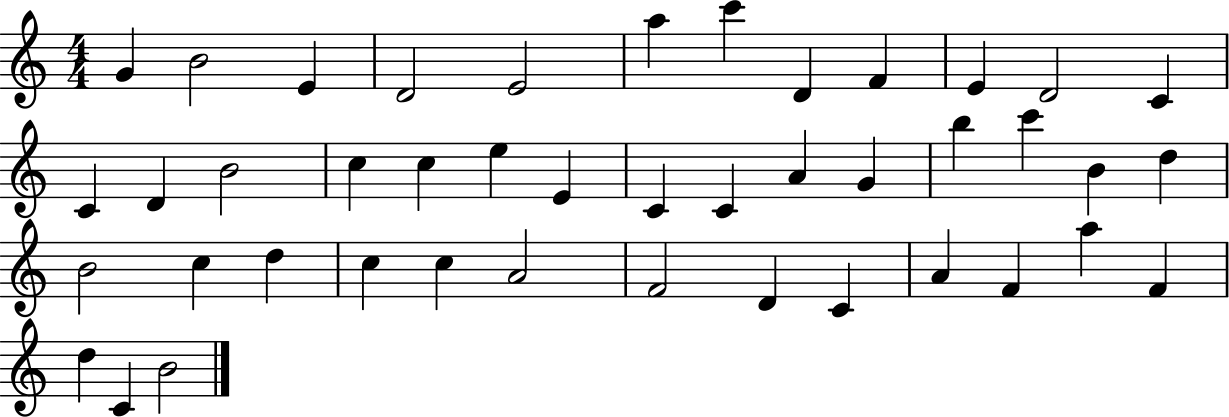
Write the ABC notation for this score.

X:1
T:
M:4/4
L:1/8
K:C
G2 B4 E2 | D4 E4 | a2 c'2 D2 F2 | E2 D4 C2 |
C2 D2 B4 | c2 c2 e2 E2 | C2 C2 A2 G2 | b2 c'2 B2 d2 |
B4 c2 d2 | c2 c2 A4 | F4 D2 C2 | A2 F2 a2 F2 |
d2 C2 B4 |]